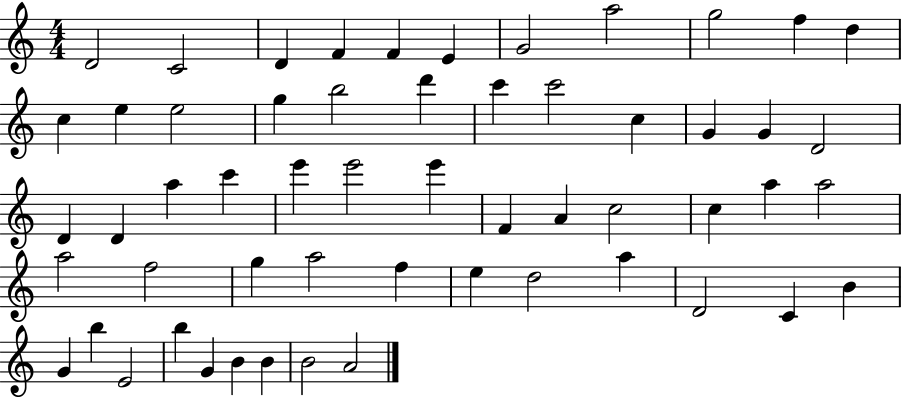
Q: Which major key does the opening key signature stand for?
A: C major